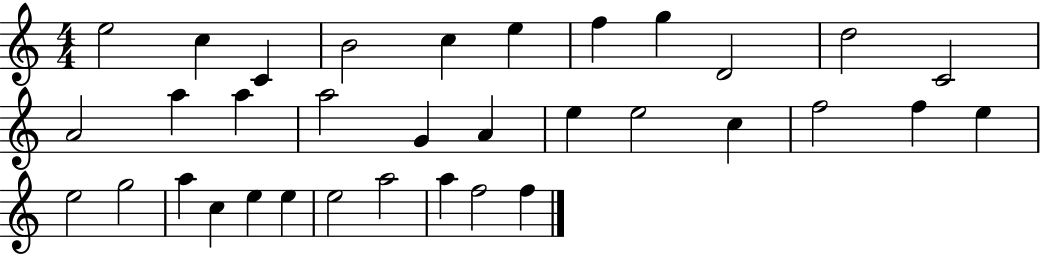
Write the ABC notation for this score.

X:1
T:
M:4/4
L:1/8
K:C
e4 c2 C2 | B4 c2 e2 | f2 g2 D4 | d4 C4 |
A4 a2 a2 | a4 G2 A2 | e2 e4 c2 | f4 f2 e2 |
e4 g4 | a2 c2 e2 e2 | e4 a4 | a2 f4 f2 |]